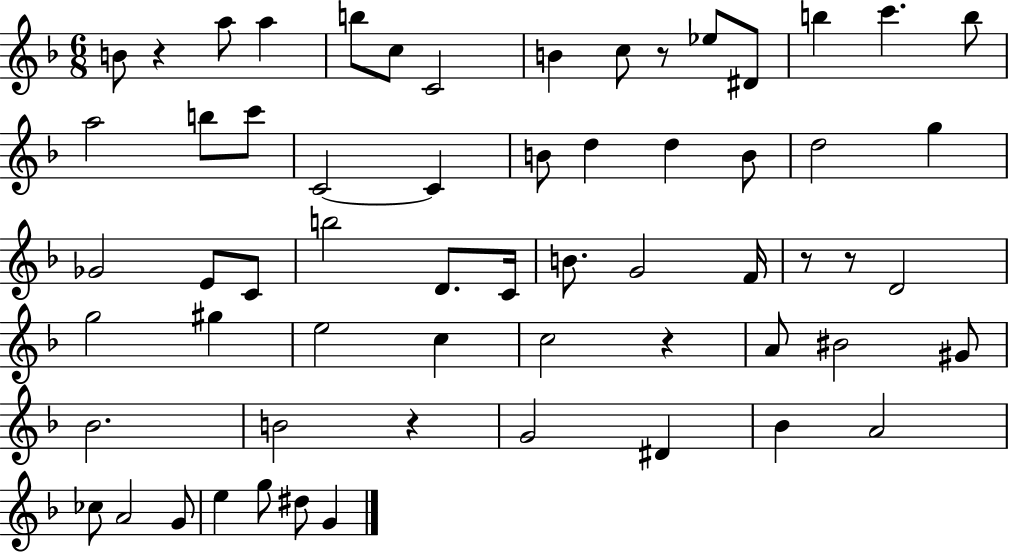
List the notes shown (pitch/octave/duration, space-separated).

B4/e R/q A5/e A5/q B5/e C5/e C4/h B4/q C5/e R/e Eb5/e D#4/e B5/q C6/q. B5/e A5/h B5/e C6/e C4/h C4/q B4/e D5/q D5/q B4/e D5/h G5/q Gb4/h E4/e C4/e B5/h D4/e. C4/s B4/e. G4/h F4/s R/e R/e D4/h G5/h G#5/q E5/h C5/q C5/h R/q A4/e B#4/h G#4/e Bb4/h. B4/h R/q G4/h D#4/q Bb4/q A4/h Cb5/e A4/h G4/e E5/q G5/e D#5/e G4/q